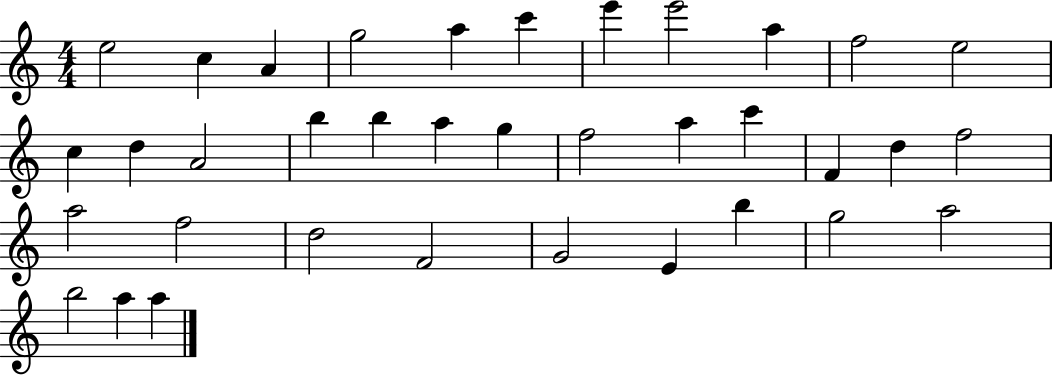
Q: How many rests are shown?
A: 0